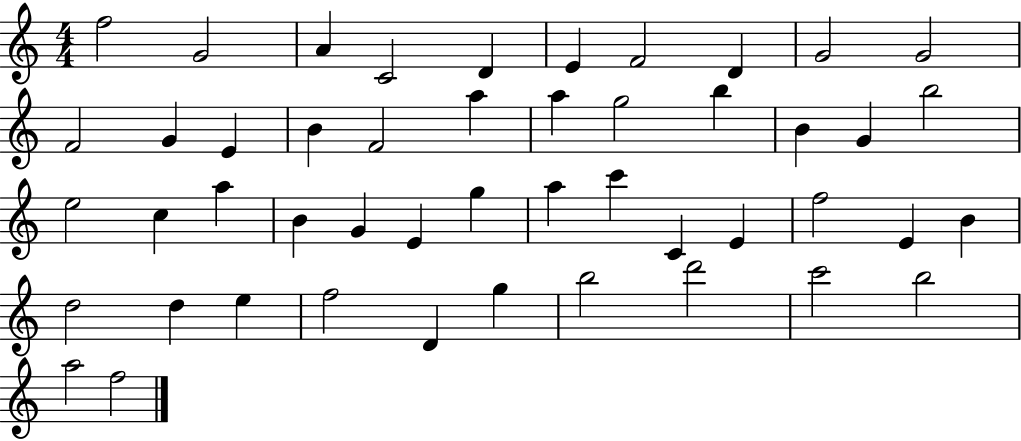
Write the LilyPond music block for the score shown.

{
  \clef treble
  \numericTimeSignature
  \time 4/4
  \key c \major
  f''2 g'2 | a'4 c'2 d'4 | e'4 f'2 d'4 | g'2 g'2 | \break f'2 g'4 e'4 | b'4 f'2 a''4 | a''4 g''2 b''4 | b'4 g'4 b''2 | \break e''2 c''4 a''4 | b'4 g'4 e'4 g''4 | a''4 c'''4 c'4 e'4 | f''2 e'4 b'4 | \break d''2 d''4 e''4 | f''2 d'4 g''4 | b''2 d'''2 | c'''2 b''2 | \break a''2 f''2 | \bar "|."
}